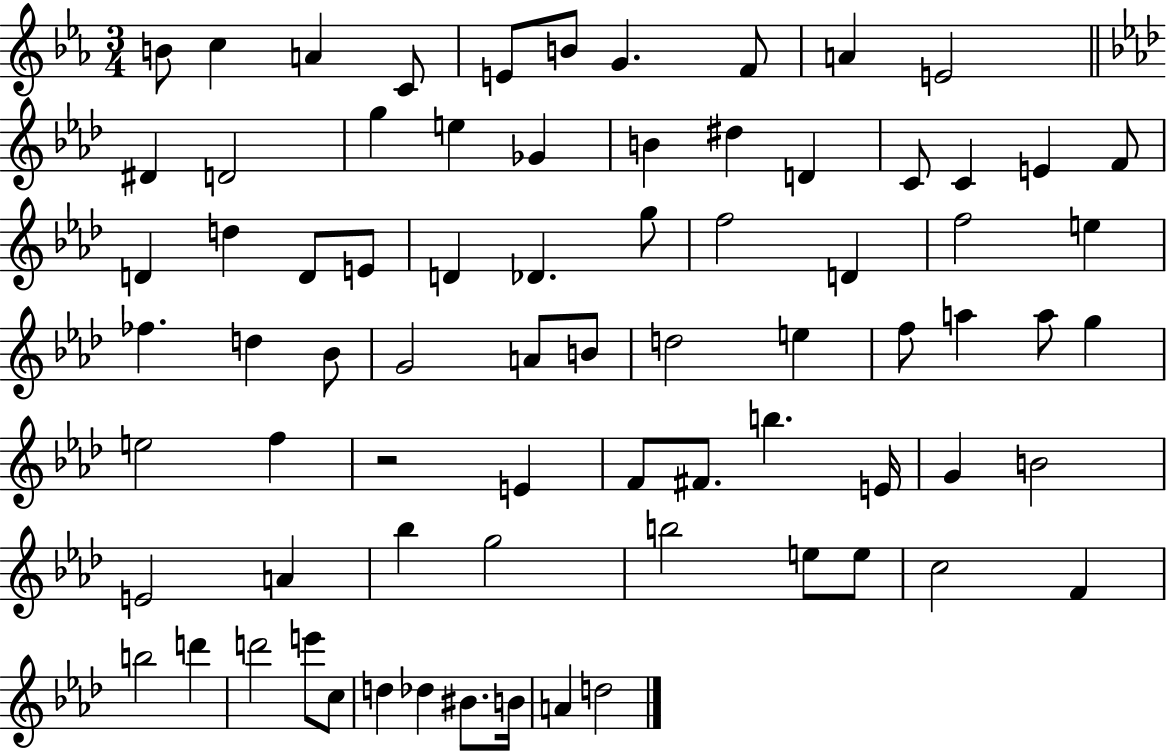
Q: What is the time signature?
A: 3/4